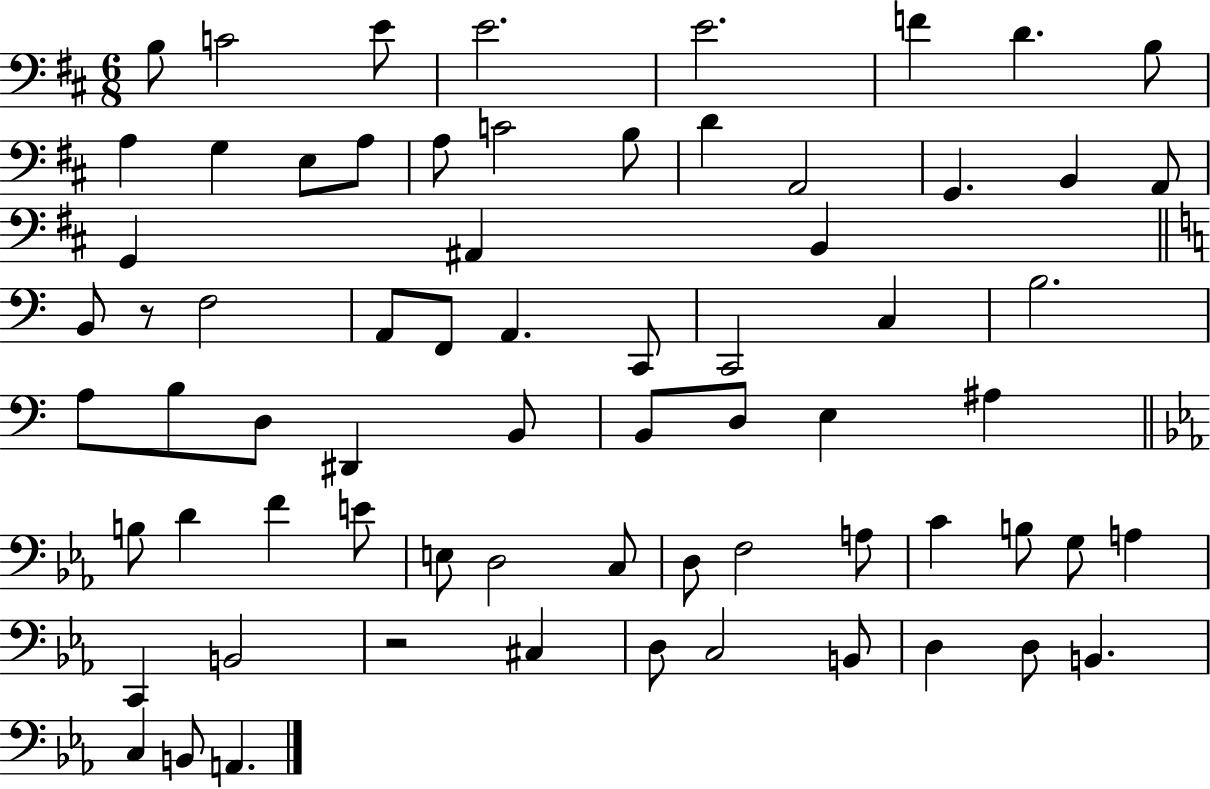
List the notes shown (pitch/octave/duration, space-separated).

B3/e C4/h E4/e E4/h. E4/h. F4/q D4/q. B3/e A3/q G3/q E3/e A3/e A3/e C4/h B3/e D4/q A2/h G2/q. B2/q A2/e G2/q A#2/q B2/q B2/e R/e F3/h A2/e F2/e A2/q. C2/e C2/h C3/q B3/h. A3/e B3/e D3/e D#2/q B2/e B2/e D3/e E3/q A#3/q B3/e D4/q F4/q E4/e E3/e D3/h C3/e D3/e F3/h A3/e C4/q B3/e G3/e A3/q C2/q B2/h R/h C#3/q D3/e C3/h B2/e D3/q D3/e B2/q. C3/q B2/e A2/q.